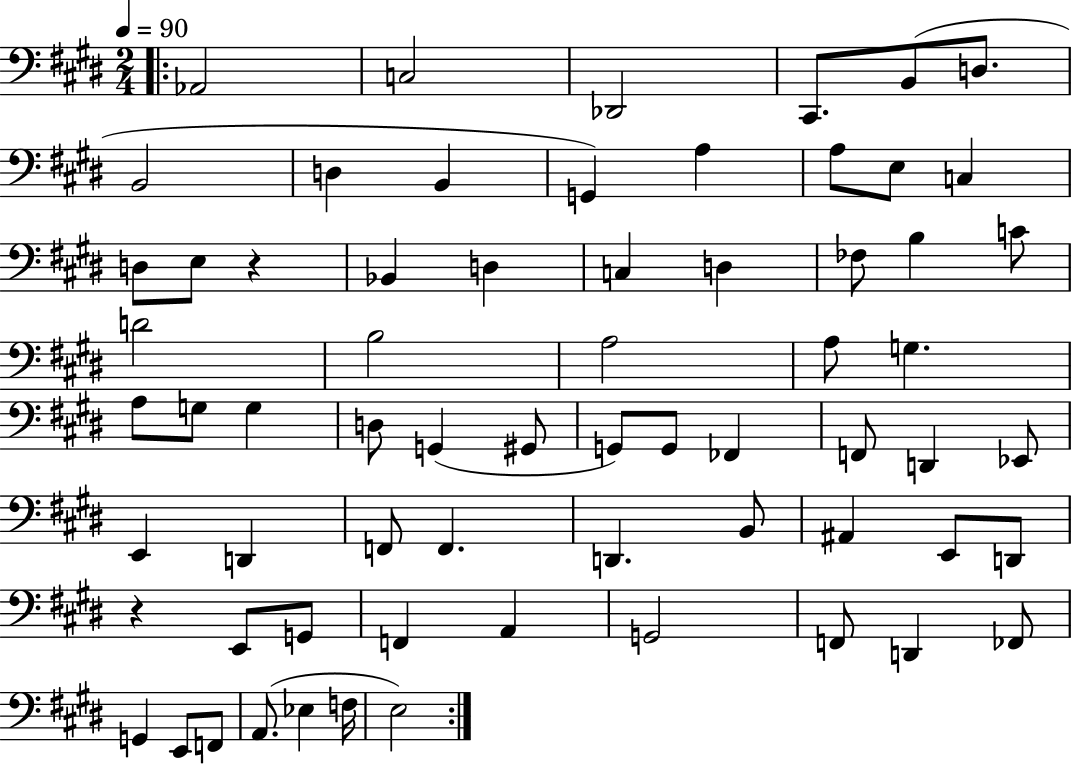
X:1
T:
M:2/4
L:1/8
Q:1/4=90
K:E clef=bass
|: _A,,4 | =C,4 | _D,,4 | C,,3/2 (B,, =D,3/2 |
B,,4 | =D,2 B,,2 | =G,,2) A,2 | A, E, =C,2 |
=D, E, z2 | _B,,2 =D,2 | =C,2 =D,2 | _F, B,2 =C |
=D4 | B,4 | A,4 | A, =G,3 |
A, =G, =G,2 | =D, (=G,,2 ^G,, | =G,,) =G,, _F,,2 | =F,, =D,,2 _E,, |
E,,2 =D,,2 | =F,, =F,,3 | =D,,3 B,, | ^A,,2 E,, =D,, |
z2 E,, =G,, | =F,,2 A,,2 | =G,,4 | =F,, =D,,2 _F,, |
=G,,2 E,, =F,, | (A,,3/2 _E,2 =F,/2 | E,4) :|